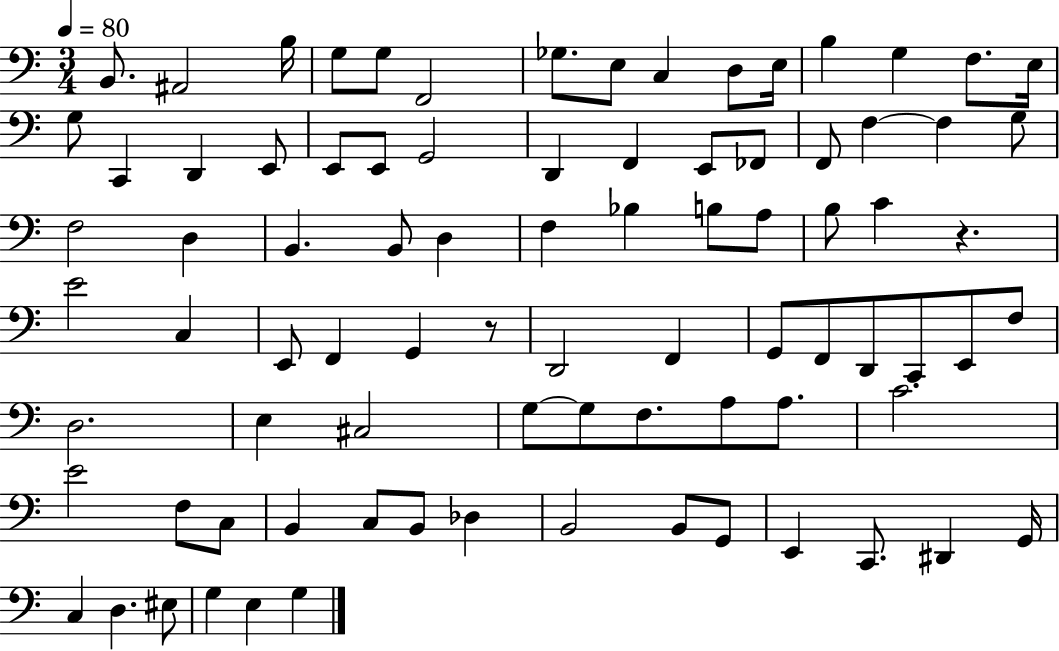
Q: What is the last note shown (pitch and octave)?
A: G3